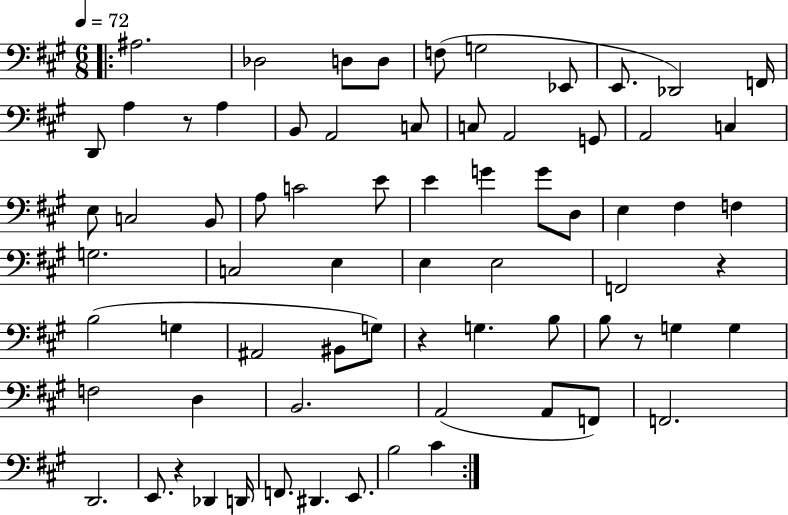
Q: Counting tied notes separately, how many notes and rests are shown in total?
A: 71